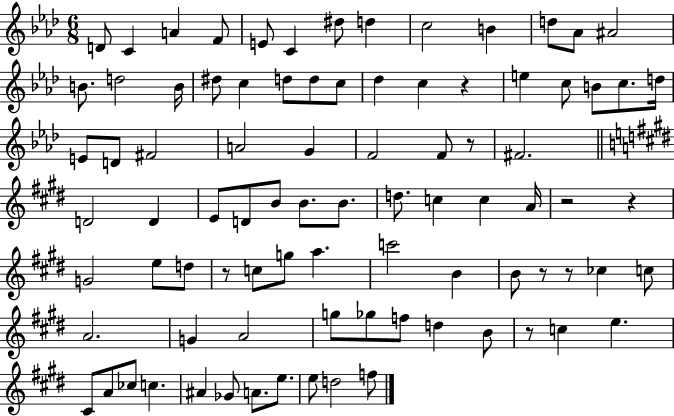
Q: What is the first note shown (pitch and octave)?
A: D4